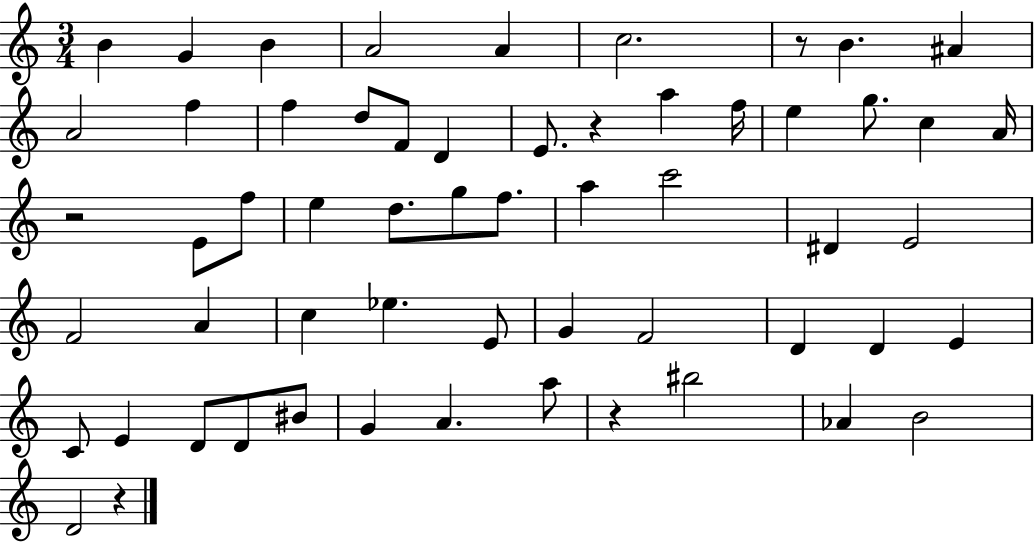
B4/q G4/q B4/q A4/h A4/q C5/h. R/e B4/q. A#4/q A4/h F5/q F5/q D5/e F4/e D4/q E4/e. R/q A5/q F5/s E5/q G5/e. C5/q A4/s R/h E4/e F5/e E5/q D5/e. G5/e F5/e. A5/q C6/h D#4/q E4/h F4/h A4/q C5/q Eb5/q. E4/e G4/q F4/h D4/q D4/q E4/q C4/e E4/q D4/e D4/e B#4/e G4/q A4/q. A5/e R/q B#5/h Ab4/q B4/h D4/h R/q